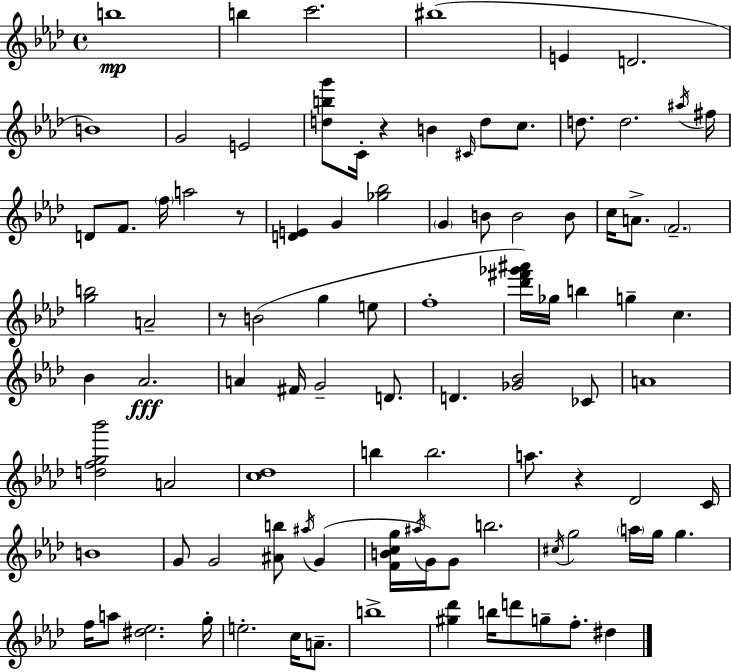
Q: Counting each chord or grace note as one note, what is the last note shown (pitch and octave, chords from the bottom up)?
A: D#5